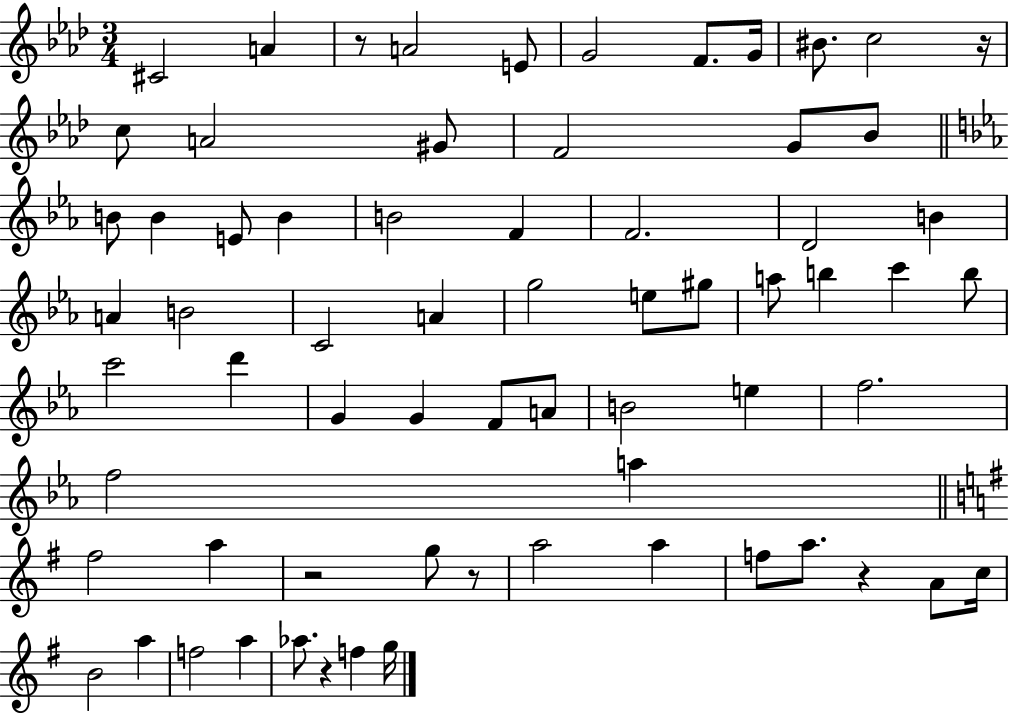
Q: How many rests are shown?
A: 6